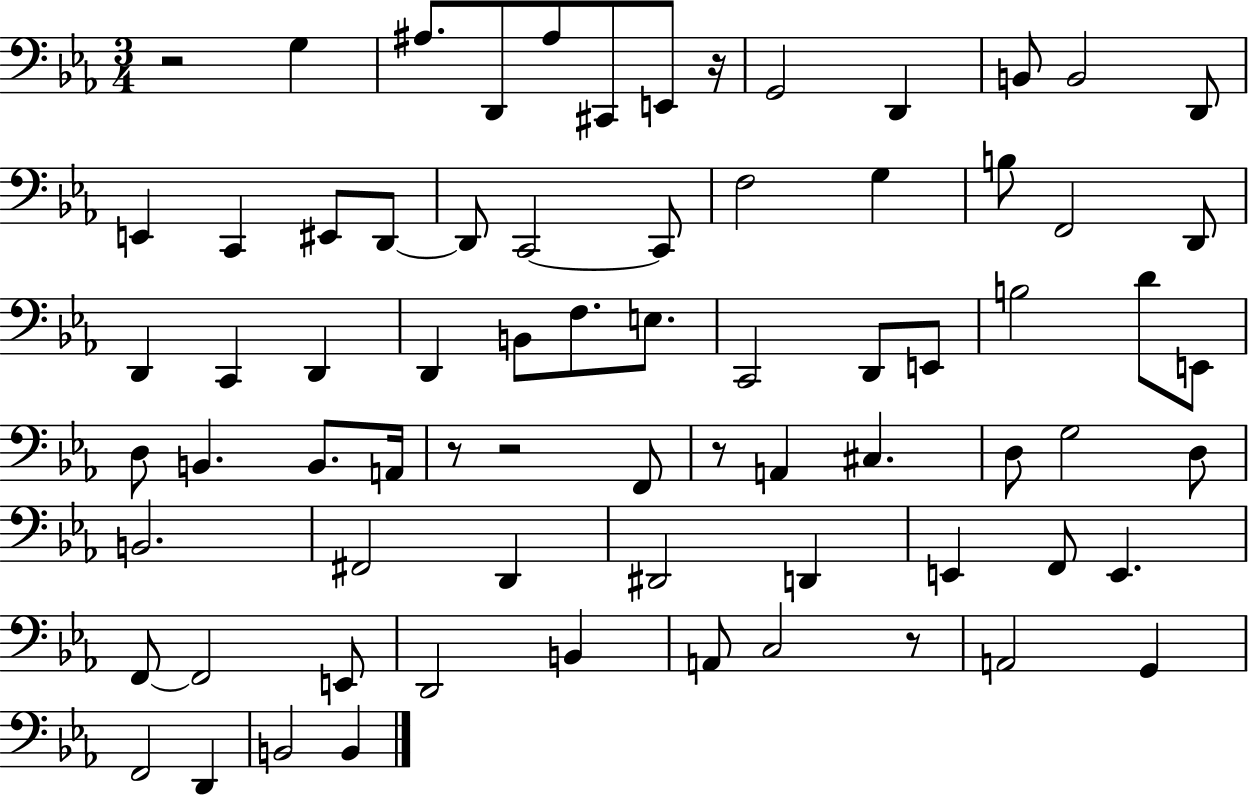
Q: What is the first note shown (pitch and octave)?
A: G3